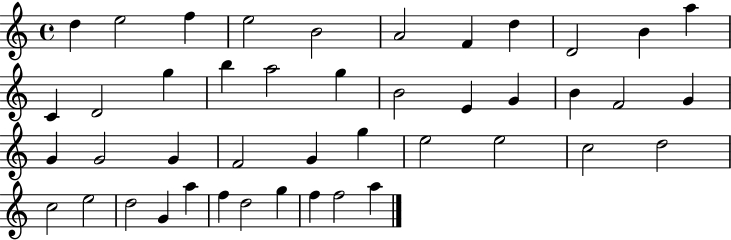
X:1
T:
M:C
L:1/8
K:C
d2 e4 f2 | e4 B4 | A4 F2 d2 | D4 B2 a2 |
C2 D4 g2 | b2 a4 g2 | B4 E2 G2 | B2 F4 G2 |
G2 G4 G2 | F4 G2 g2 | e4 e4 | c4 d4 |
c4 e4 | d4 G2 a2 | f2 d4 g2 | f2 f4 a2 |]